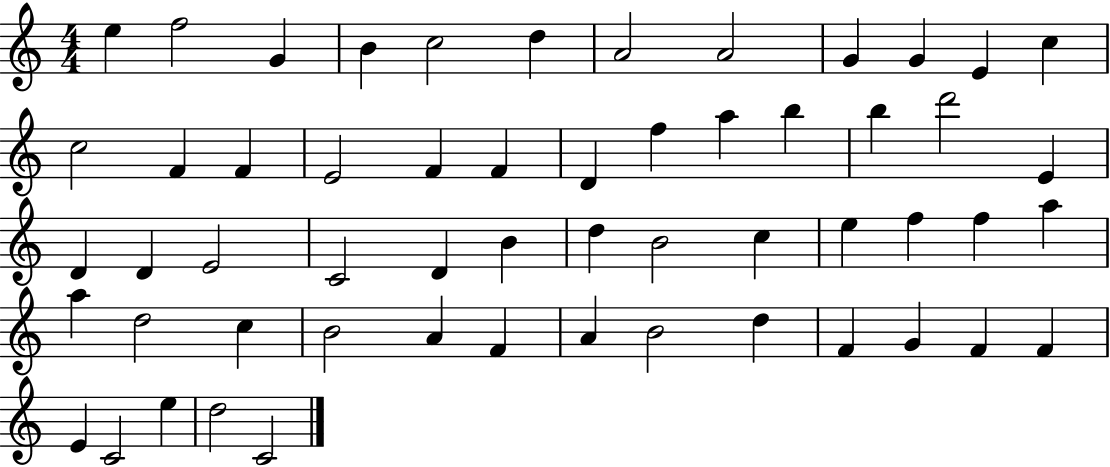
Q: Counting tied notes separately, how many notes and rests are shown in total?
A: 56